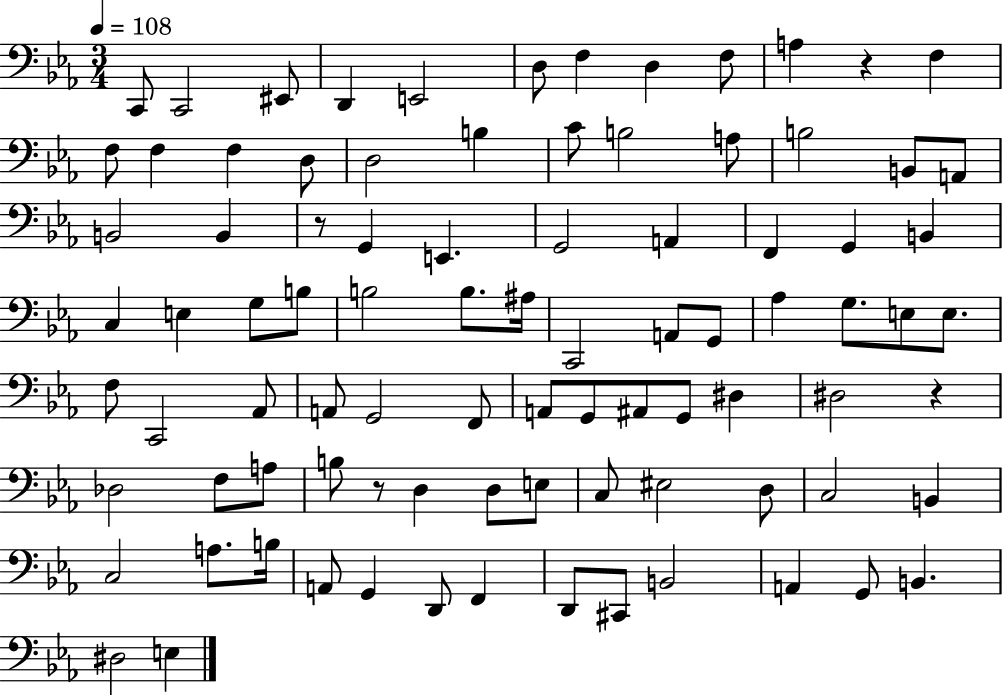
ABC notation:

X:1
T:
M:3/4
L:1/8
Q:1/4=108
K:Eb clef=bass
C,, C,,4 ^E,, | D,,2 =E,,4 | D, F,2 D,2 F, | =A,2 z2 F,2 |
F, F,2 F,2 D, | D,4 =B,2 | C =B,4 =A, | =B,4 =B,, =A,, |
=B,,4 =B,,2 | z G,,2 =E,,3 | G,,4 =A,,2 | F,,2 G,,2 =B,,2 |
C,2 =E,2 G, =B, | =B,4 =B,3/2 ^A,/2 | C,,4 =A,, G,, | A,2 G,3/2 =E, =E,3/2 |
F, C,,4 A,, | =A,, G,,4 F,, | =A,, G,, ^A,, G,, ^D,2 | ^D,4 z2 |
_D,4 F, =A, | =B, z D,2 D, =E, | C, ^E,4 D, | C,4 =B,,2 |
C,4 =A,3/2 =B,/2 | =A,, G,,2 D,, F,,2 | D,, ^C,, =B,,4 | =A,,2 G,, =B,,3 |
^D,4 =E,2 |]